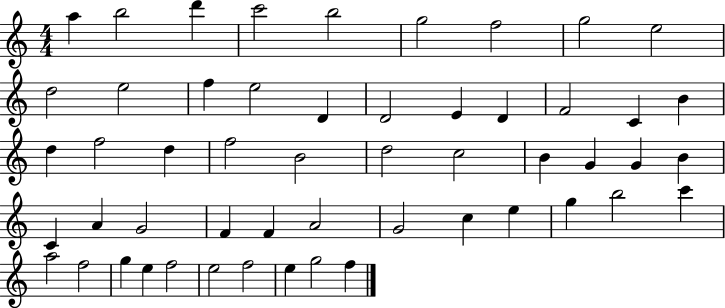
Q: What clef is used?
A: treble